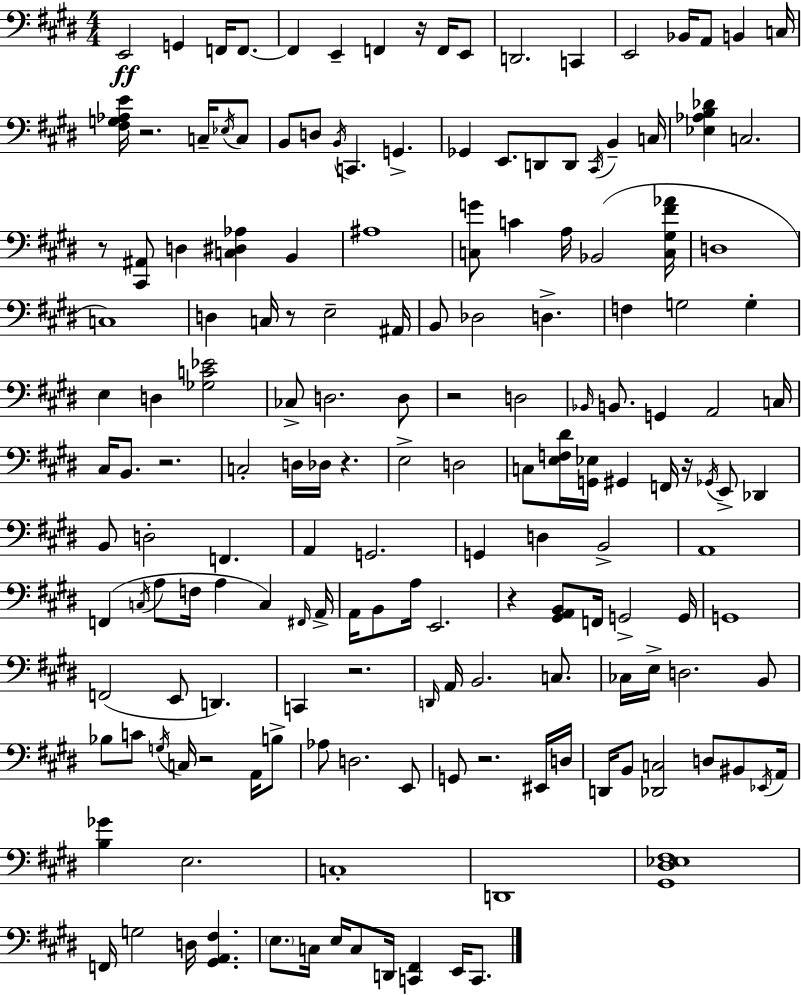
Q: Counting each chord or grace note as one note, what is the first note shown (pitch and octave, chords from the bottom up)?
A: E2